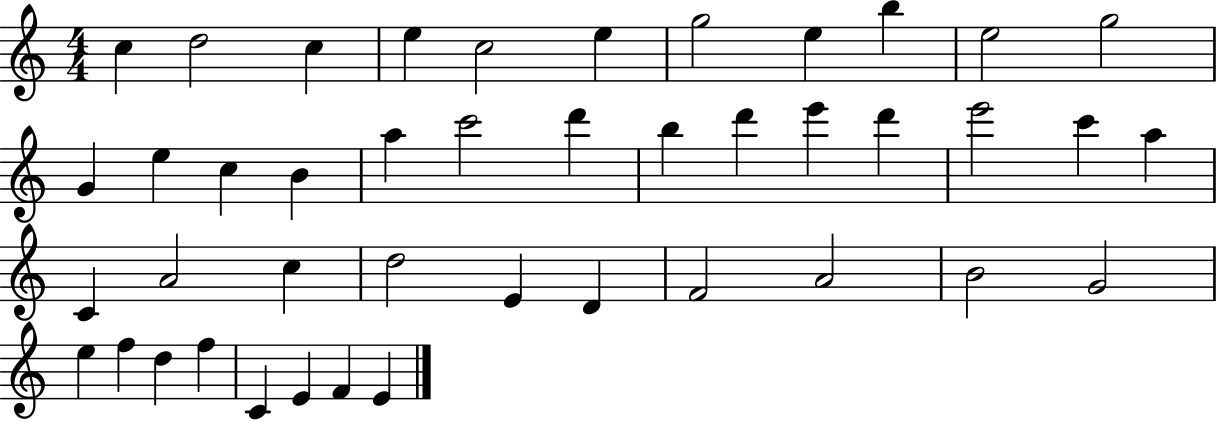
X:1
T:
M:4/4
L:1/8
K:C
c2 d4 c2 | e2 c4 e2 | g4 e2 b2 | e4 g4 |
G2 e2 c2 B2 | a2 c'4 d'2 | b2 d'2 e'2 d'2 | e'4 c'2 a2 |
C2 A4 c2 | d4 E2 D2 | F4 A4 | B4 G4 |
e2 f2 d2 f2 | C2 E2 F2 E2 |]